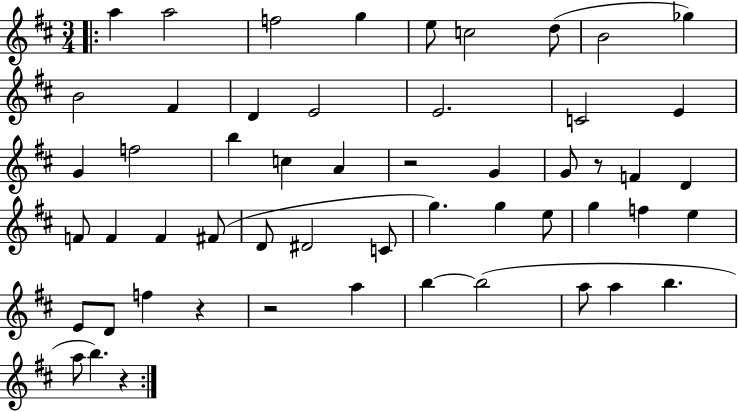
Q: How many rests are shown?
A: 5